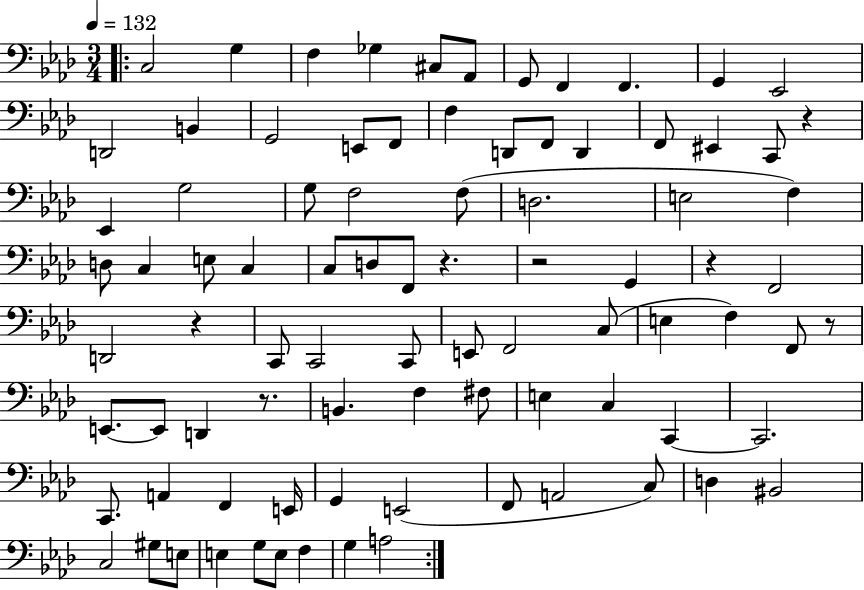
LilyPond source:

{
  \clef bass
  \numericTimeSignature
  \time 3/4
  \key aes \major
  \tempo 4 = 132
  \repeat volta 2 { \bar ".|:" c2 g4 | f4 ges4 cis8 aes,8 | g,8 f,4 f,4. | g,4 ees,2 | \break d,2 b,4 | g,2 e,8 f,8 | f4 d,8 f,8 d,4 | f,8 eis,4 c,8 r4 | \break ees,4 g2 | g8 f2 f8( | d2. | e2 f4) | \break d8 c4 e8 c4 | c8 d8 f,8 r4. | r2 g,4 | r4 f,2 | \break d,2 r4 | c,8 c,2 c,8 | e,8 f,2 c8( | e4 f4) f,8 r8 | \break e,8.~ e,8 d,4 r8. | b,4. f4 fis8 | e4 c4 c,4~ | c,2. | \break c,8. a,4 f,4 e,16 | g,4 e,2( | f,8 a,2 c8) | d4 bis,2 | \break c2 gis8 e8 | e4 g8 e8 f4 | g4 a2 | }
}